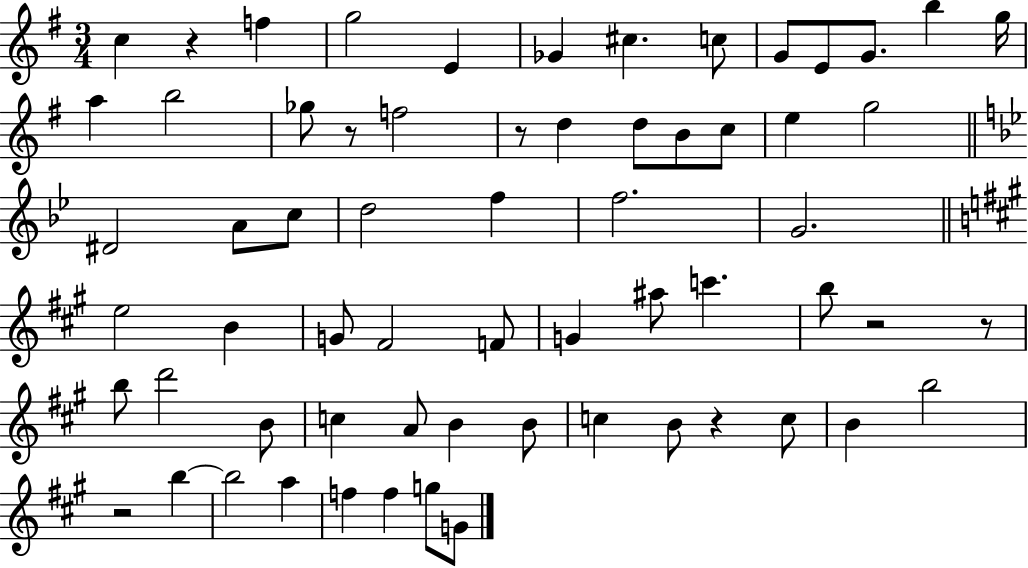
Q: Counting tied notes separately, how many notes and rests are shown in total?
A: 64